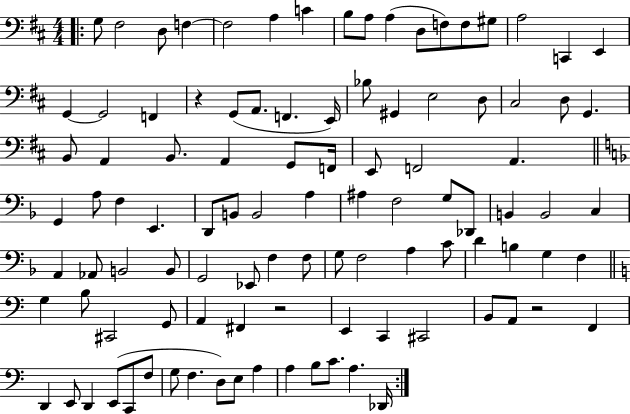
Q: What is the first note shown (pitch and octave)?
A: G3